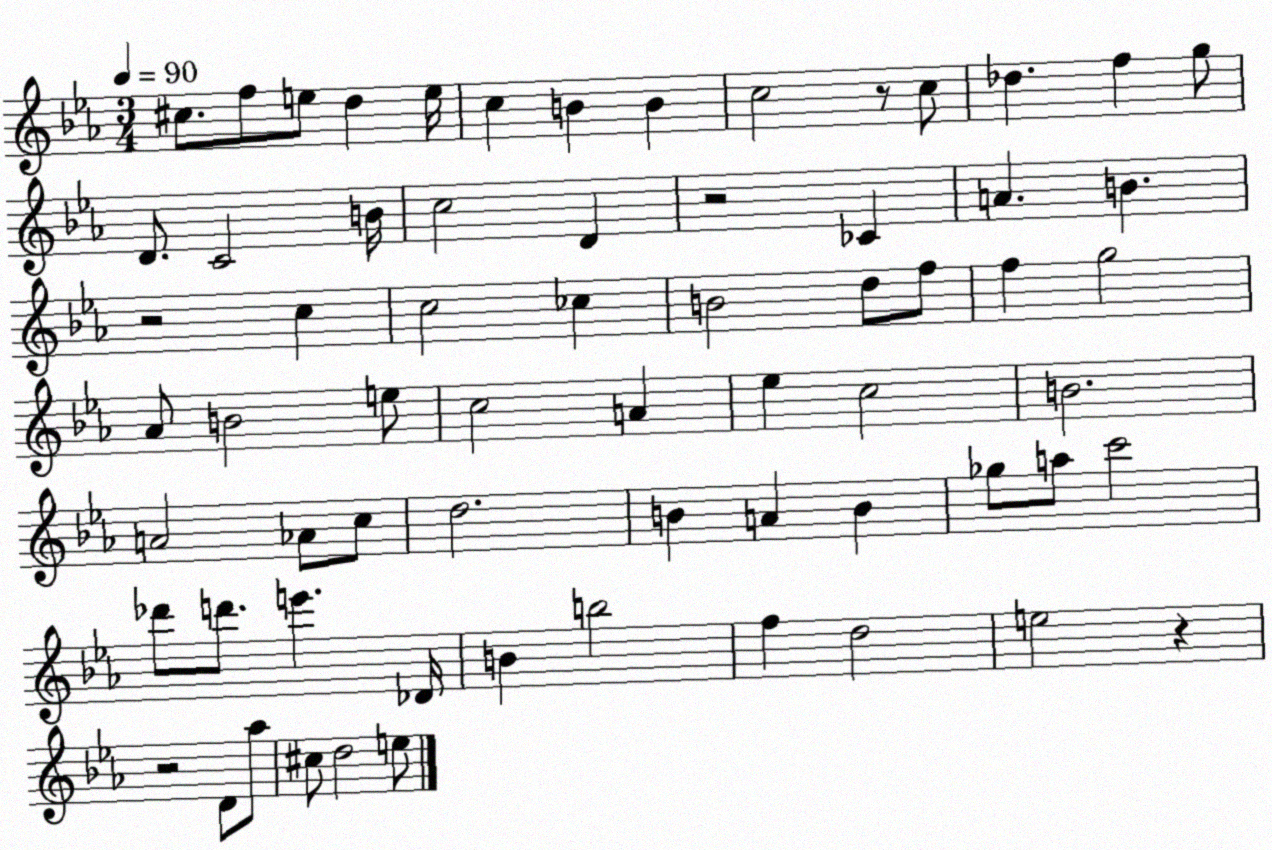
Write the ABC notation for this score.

X:1
T:
M:3/4
L:1/8
Q:1/4=90
K:Eb
^c3/2 f =e d2 =e/2 | c2 =B2 =B2 | c4 z c | _d3 f2 g |
D3/2 C4 =B/2 | c4 D2 | z4 _C2 | =A3 =B3 |
z4 c2 | c4 _c2 | =B4 d f | f2 g4 |
A =B4 =e | c4 =A2 | e2 c4 | =B6 |
=A4 _A c | d6 | =B2 =A2 =B2 | _g =a c'4 |
_d' =d'3/2 =e'3 _D/2 | =B2 =b4 | f2 d4 | =e4 z2 |
z4 D a | ^c d4 =e |]